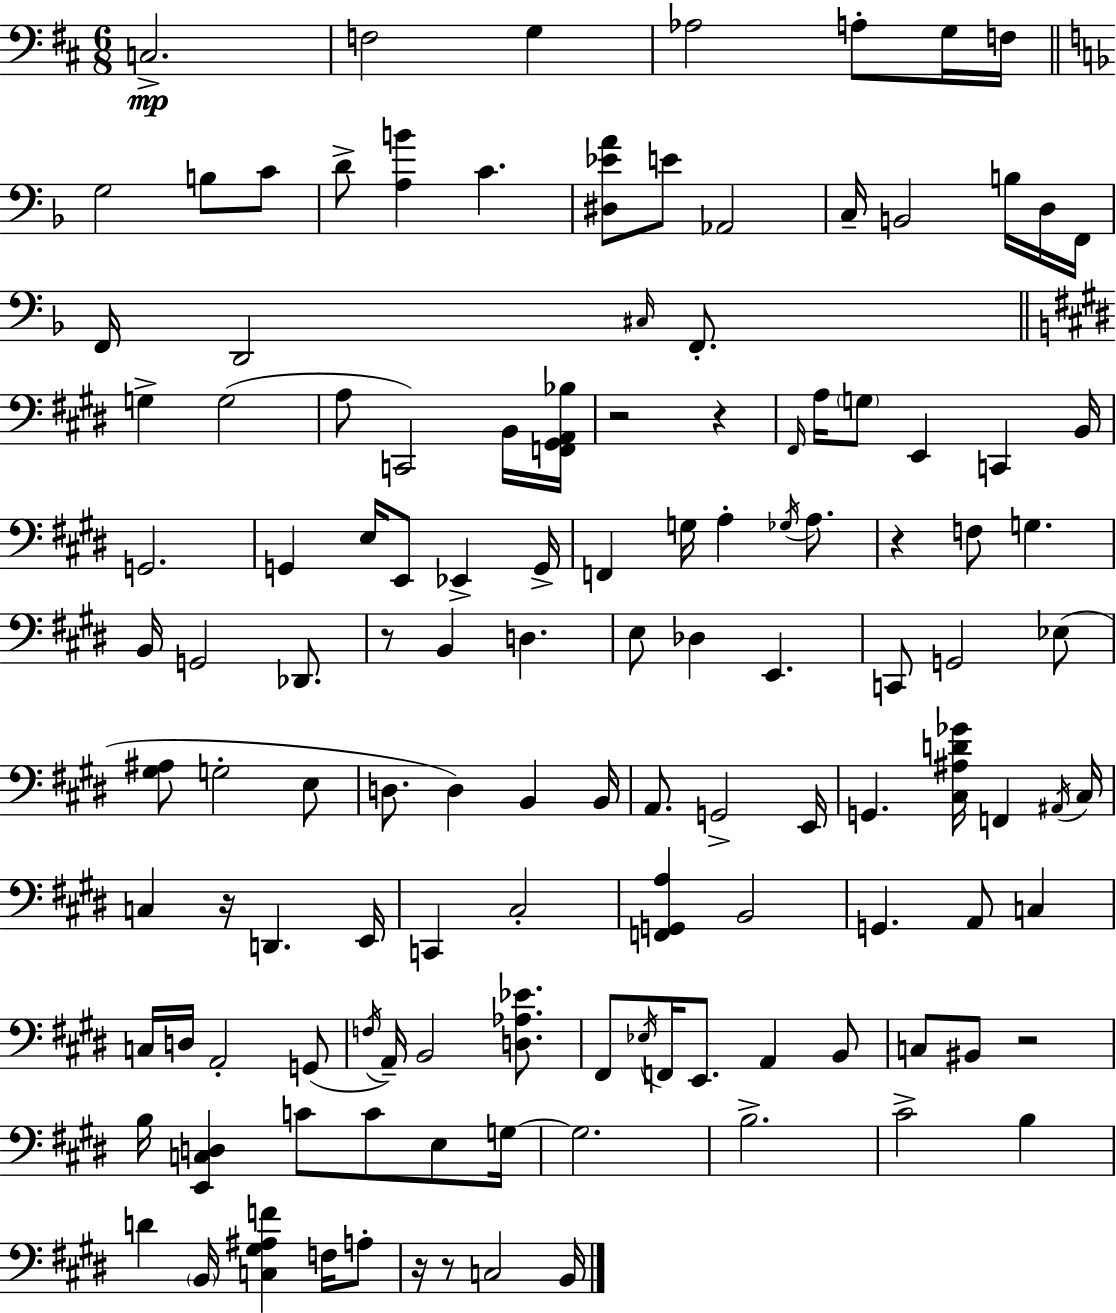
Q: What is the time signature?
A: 6/8